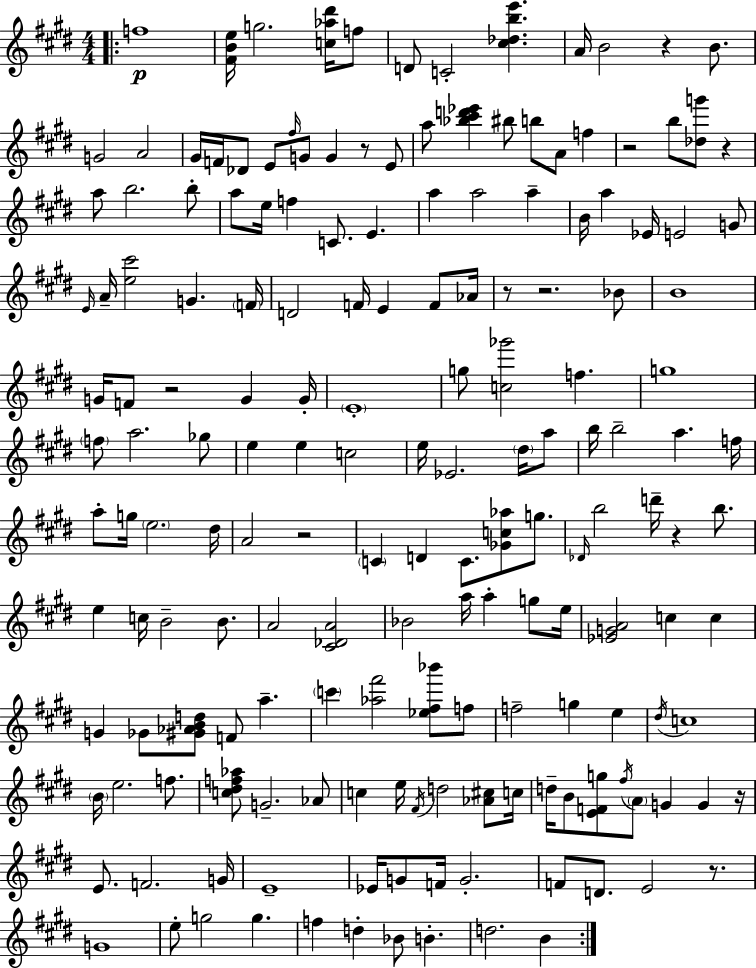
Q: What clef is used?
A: treble